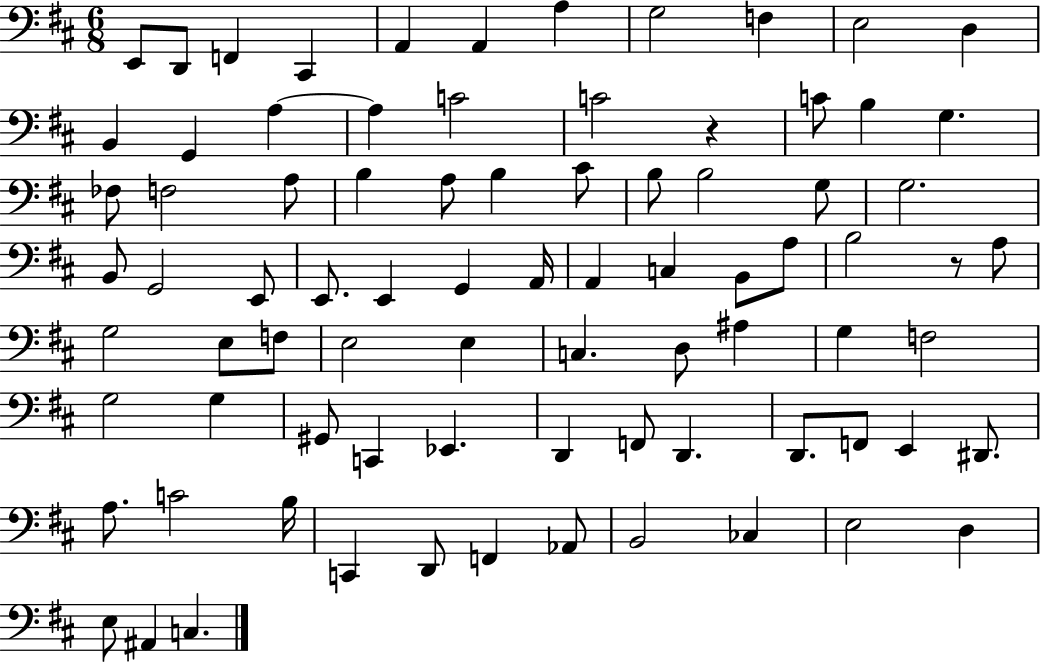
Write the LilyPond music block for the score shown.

{
  \clef bass
  \numericTimeSignature
  \time 6/8
  \key d \major
  e,8 d,8 f,4 cis,4 | a,4 a,4 a4 | g2 f4 | e2 d4 | \break b,4 g,4 a4~ | a4 c'2 | c'2 r4 | c'8 b4 g4. | \break fes8 f2 a8 | b4 a8 b4 cis'8 | b8 b2 g8 | g2. | \break b,8 g,2 e,8 | e,8. e,4 g,4 a,16 | a,4 c4 b,8 a8 | b2 r8 a8 | \break g2 e8 f8 | e2 e4 | c4. d8 ais4 | g4 f2 | \break g2 g4 | gis,8 c,4 ees,4. | d,4 f,8 d,4. | d,8. f,8 e,4 dis,8. | \break a8. c'2 b16 | c,4 d,8 f,4 aes,8 | b,2 ces4 | e2 d4 | \break e8 ais,4 c4. | \bar "|."
}